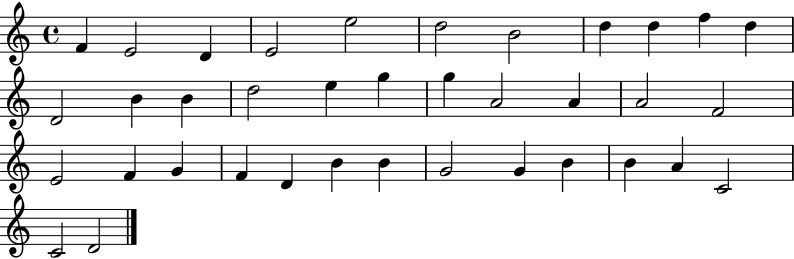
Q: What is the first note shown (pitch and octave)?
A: F4